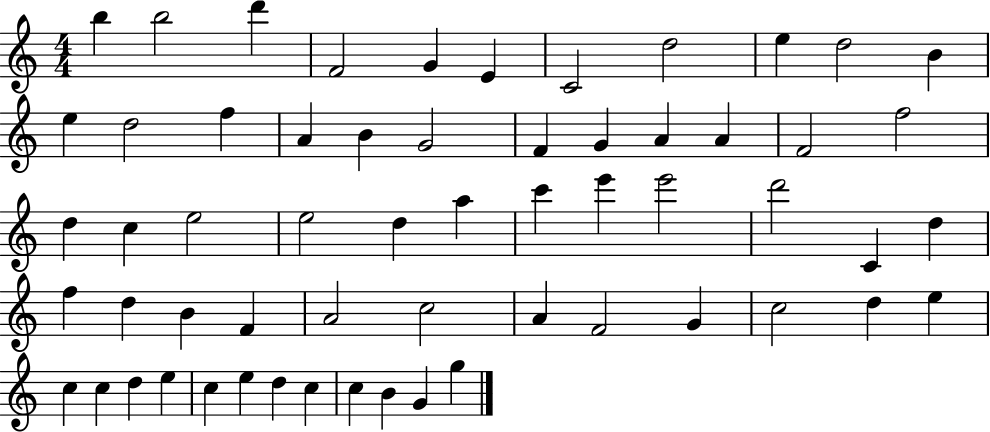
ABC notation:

X:1
T:
M:4/4
L:1/8
K:C
b2 b4 d'2 | F4 G2 E2 | C4 d4 | e2 d4 B2 |
e2 d4 f2 | A2 B2 G4 | F2 G2 A2 A2 | F4 f4 |
d2 c2 e4 | e4 d2 a2 | c'2 e'2 e'4 | d'4 C2 d2 |
f2 d2 B2 F2 | A4 c4 | A2 F4 G2 | c4 d2 e2 |
c2 c2 d2 e2 | c2 e2 d2 c2 | c2 B2 G2 g2 |]